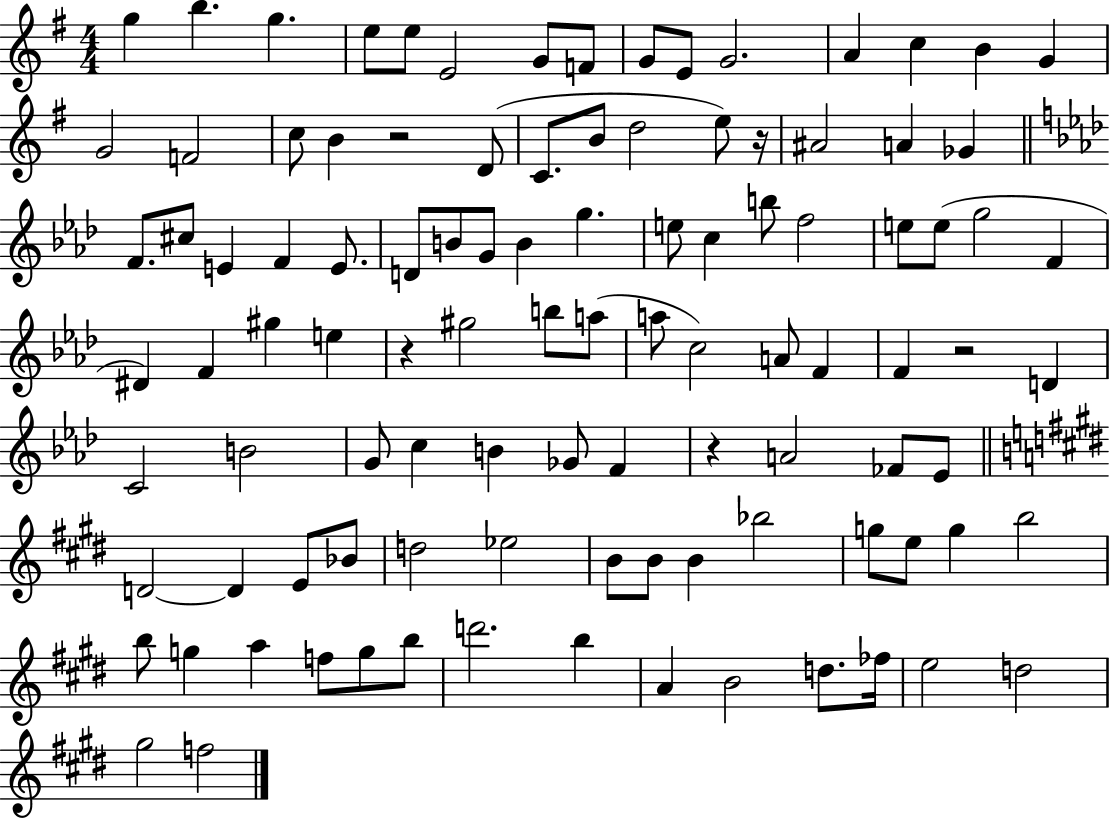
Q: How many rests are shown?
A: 5